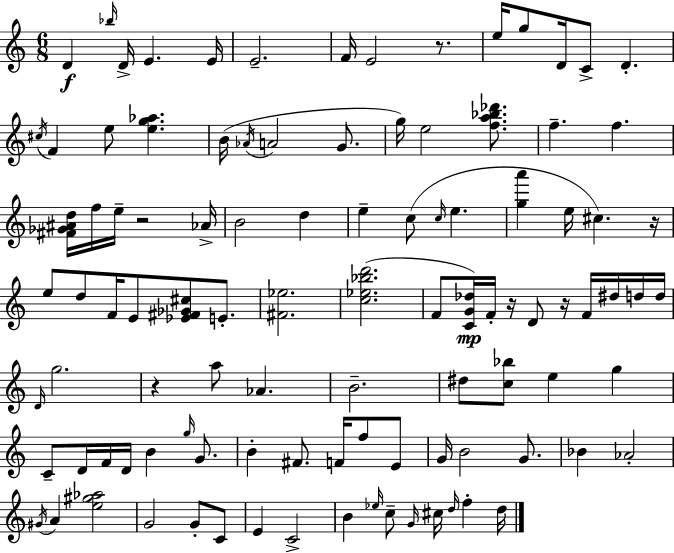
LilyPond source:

{
  \clef treble
  \numericTimeSignature
  \time 6/8
  \key a \minor
  d'4\f \grace { bes''16 } d'16-> e'4. e'16 | e'2.-- | f'16 e'2 r8. | e''16 g''8 d'16 c'8-> d'4.-. | \break \acciaccatura { cis''16 } f'4 e''8 <e'' g'' aes''>4. | b'16( \acciaccatura { aes'16 } a'2 g'8. | g''16) e''2 <f'' a'' bes'' des'''>8. | f''4.-- f''4. | \break <fis' ges' ais' d''>16 f''16 e''16-- r2 aes'16-> | b'2 d''4 | e''4-- c''8( \grace { c''16 } e''4. | <g'' a'''>4 e''16 cis''4.) r16 | \break e''8 d''8 f'16 e'8 <ees' fis' ges' cis''>8 e'8.-. | <fis' ees''>2. | <c'' ees'' bes'' d'''>2.( | f'8 <c' g' des''>16\mp) f'16-. r16 d'8 r16 f'16 dis''16 d''16 d''16 | \break \grace { d'16 } g''2. | r4 a''8 aes'4. | b'2.-- | dis''8 <c'' bes''>8 e''4 g''4 | \break c'8-- d'16 f'16 d'16 b'4 \grace { g''16 } g'8. | b'4-. fis'8. f'16 f''8 e'8 | g'16 b'2 g'8. | bes'4 aes'2-. | \break \acciaccatura { gis'16 } a'4 <e'' gis'' aes''>2 | g'2 g'8-. c'8 | e'4 c'2-> | b'4 \grace { ees''16 } c''8-- \grace { g'16 } cis''16 \grace { d''16 } f''4-. d''16 | \break \bar "|."
}